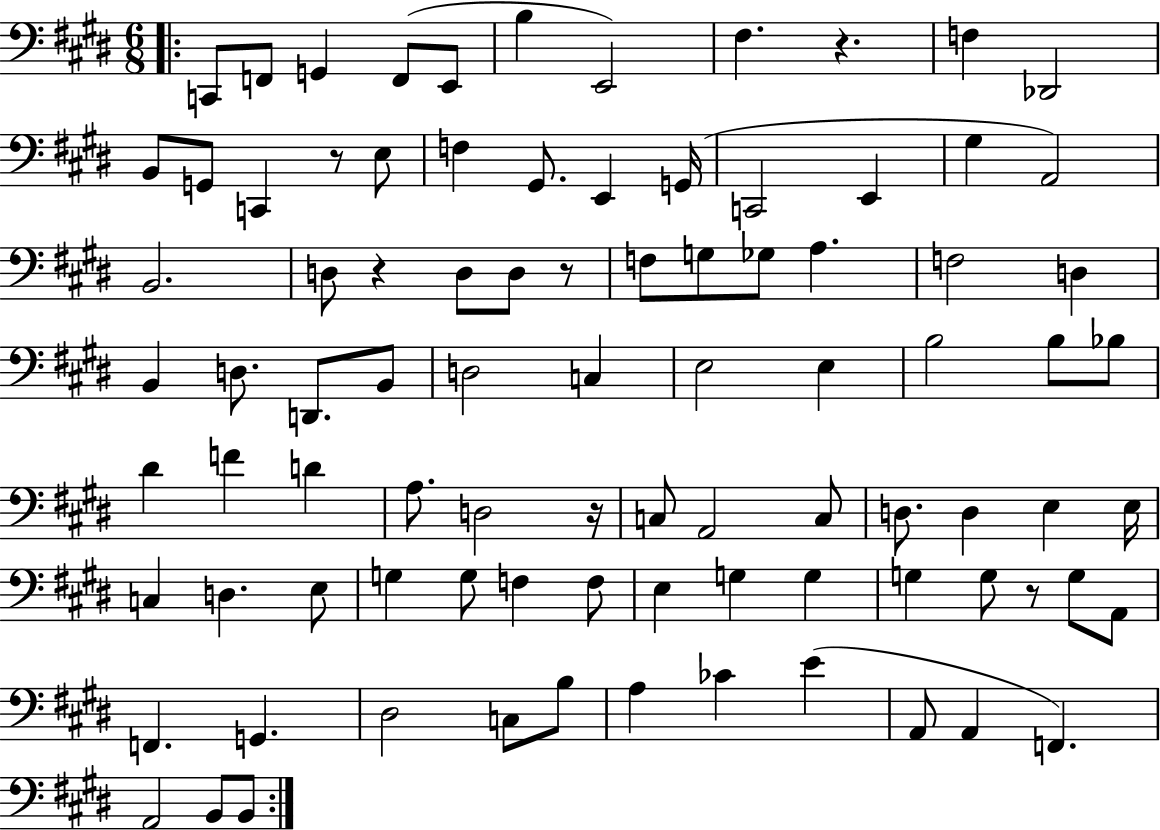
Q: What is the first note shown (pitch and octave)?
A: C2